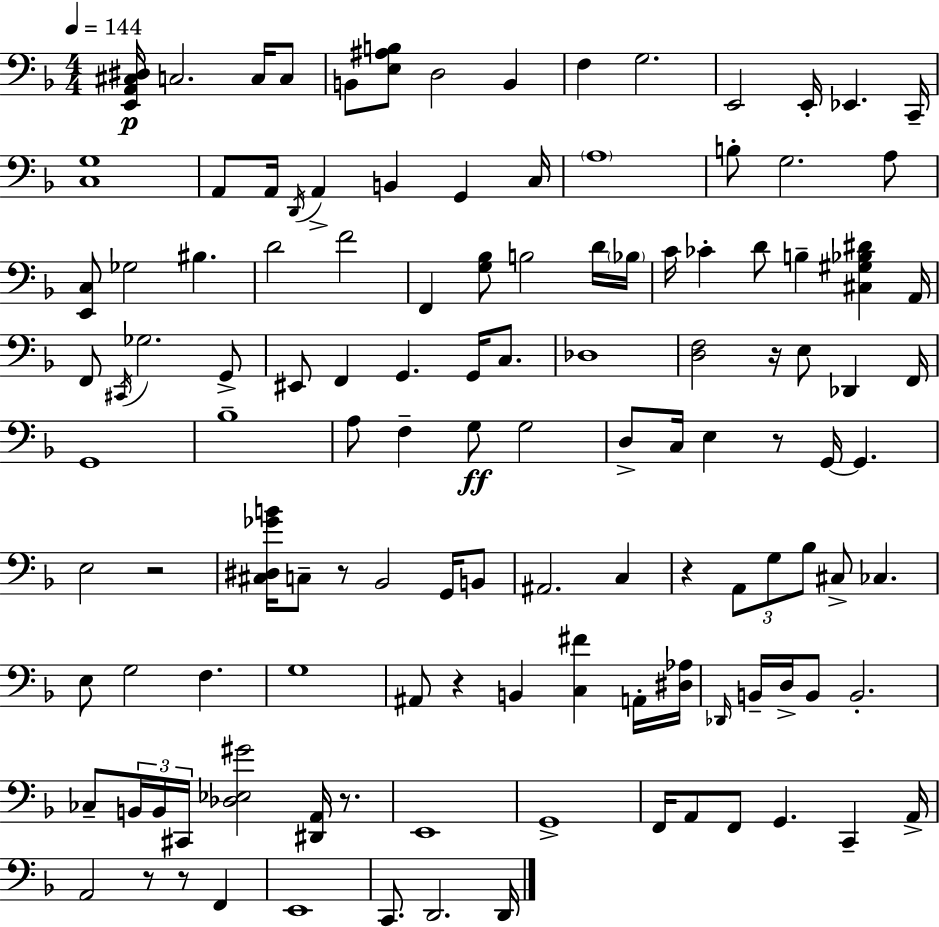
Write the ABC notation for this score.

X:1
T:
M:4/4
L:1/8
Q:1/4=144
K:F clef=bass
!p![E,,A,,^C,^D,]/2 =C,6 =C,/2 =C, | =B,, [E,^A,=B,] D,4 =B,,2 | F,2 G,6 | E,,4 .E,,/2 _E,,3 !tenuto!C,,/2 |
[C,G,]8 | A,, A,,/2 {/D,,/2} !accent!A,,2 =B,,2 G,,2 C,/2 | A,8 | .=B, G,6 A, |
[E,,C,] _G,4 ^B,3 | D4 F4 | F,,2 [G,B,] =B,4 D/2 _B,/2 | C/2 ._C2 D !tenuto!=B,2 [^C,^G,_B,^D]2 A,,/2 |
F,, {/^C,,/2} _G,6 !accent!=G,, | ^E,, F,,2 G,,3 G,,/2 C,3/2 | _D,8 | [D,F,]4 z/2 E, _D,,2 F,,/2 |
G,,8 | !tenuto!B,8 | A, !tenuto!F,2 !ff!G, G,4 | !accent!D, C,/2 E,2 z G,,/2- G,,3 |
E,4 z4 | [^C,^D,_G=B]/2 !tenuto!=C, z _B,,4 =G,,/2 =B,, | ^A,,6 C,2 | z2 (3A,, G, B, !accent!^C, _C,3 |
E, G,4 F,3 | G,8 | ^A,, z2 =B,,2 [C,^F]2 .=A,,/2 [^D,_A,]/2 | {_D,,/2} !tenuto!=B,,/2 !accent!=D,/2 =B,, .=B,,6 |
!tenuto!_C, (3=B,,/2 =B,,/2 ^C,,/2 [_D,_E,^G]4 [^D,,A,,]/2 z3/2 | E,,8 | !accent!G,,8 | F,,/2 A,, F,, G,,3 !tenuto!C,,2 !accent!A,,/2 |
A,,4 z z F,,2 | E,,8 | C,,3/2 D,,6 D,,/2 |]